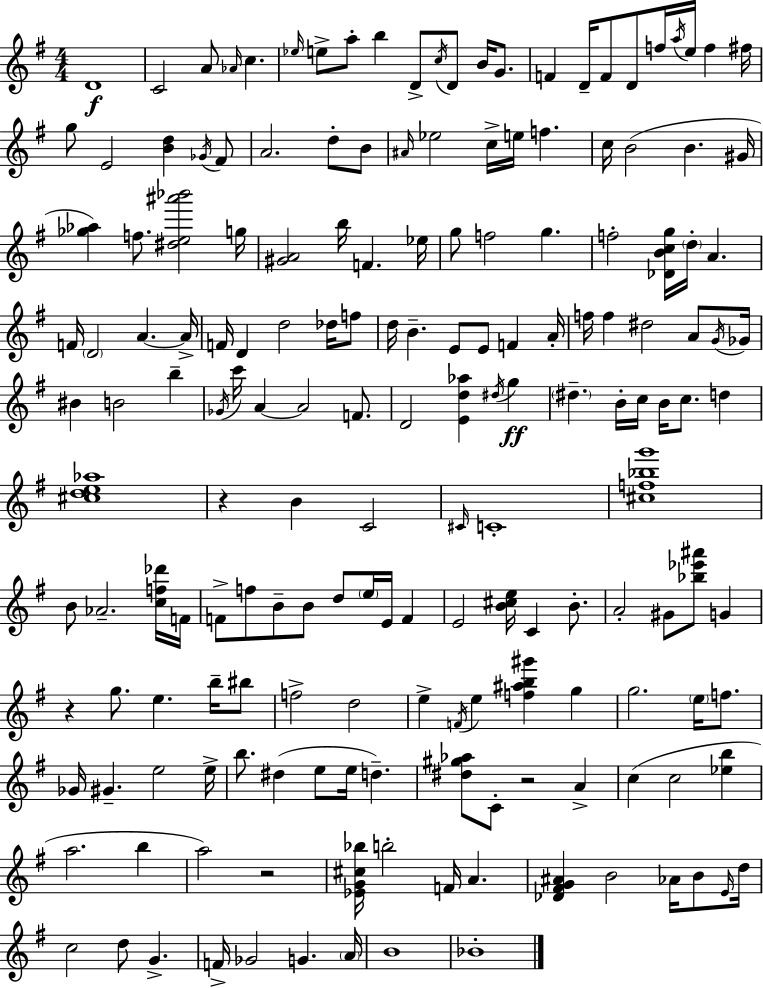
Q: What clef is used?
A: treble